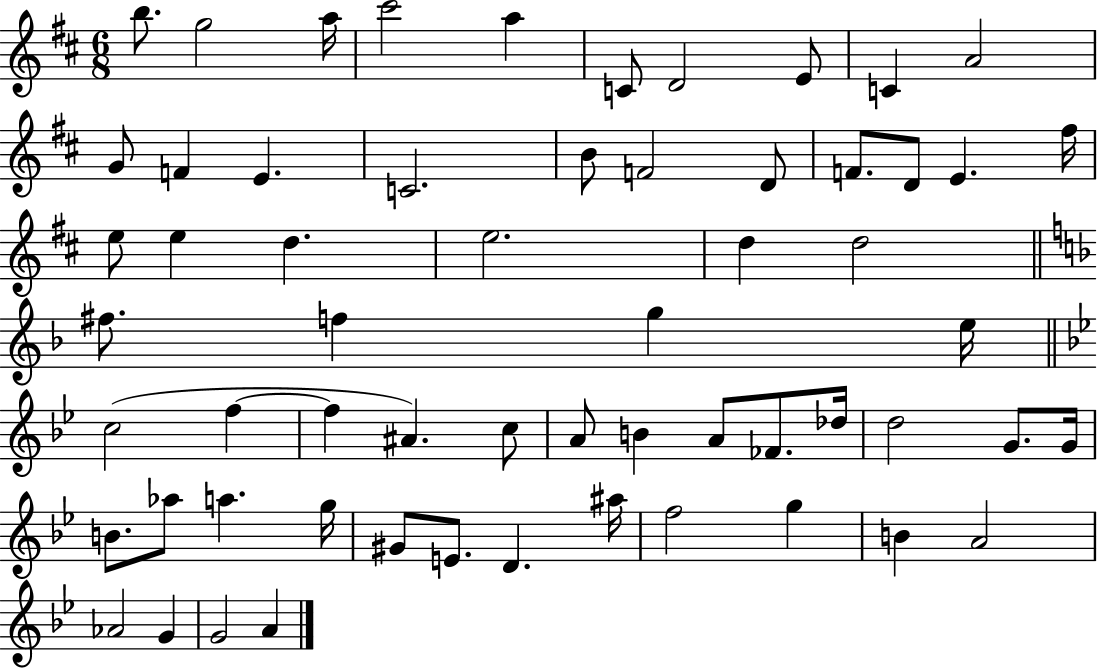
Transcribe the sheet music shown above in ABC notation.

X:1
T:
M:6/8
L:1/8
K:D
b3/2 g4 a/2 | c'4 a2 | =C D4 E | =C2 A4 |
G =F2 E3 | =C6 | B =F4 D | =F3/2 D E3 ^f/2 |
e e2 d3 | e6 | d2 d4 ||
K:F
^f3/2 =f2 g2 e/2 ||
K:Bb
(c4 f2- | f2 ^A3) c | A =B2 A _F3/2 _d/2 | d4 G3/2 G/2 |
=B3/2 _a =a3 g/2 | ^G =E3/2 D3 ^a/2 | f4 g2 | =B2 A4 |
_A4 G2 | G4 A2 |]